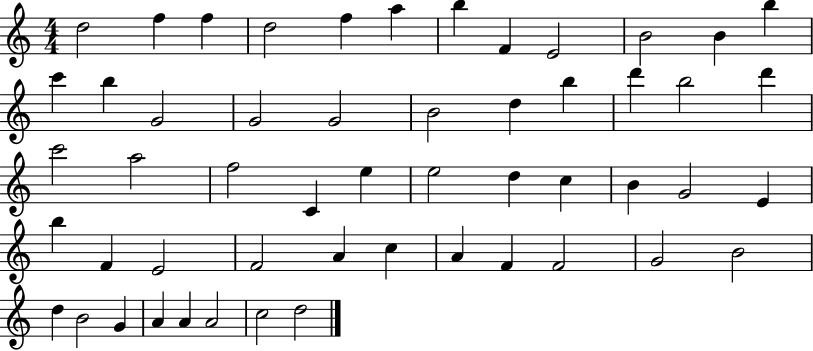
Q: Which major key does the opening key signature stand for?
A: C major